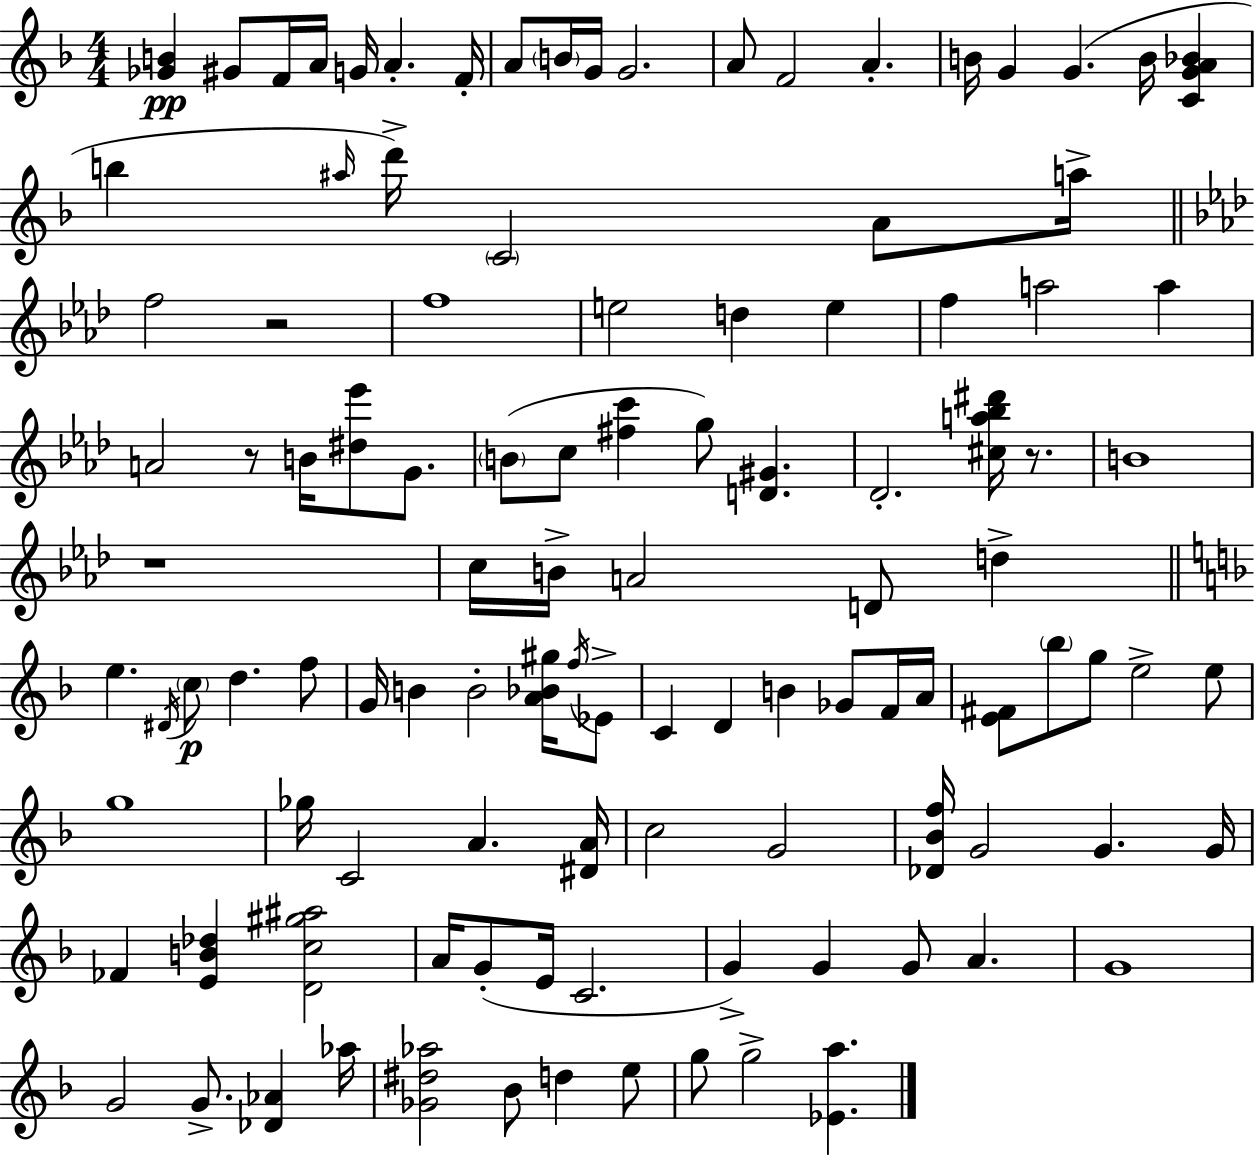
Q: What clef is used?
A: treble